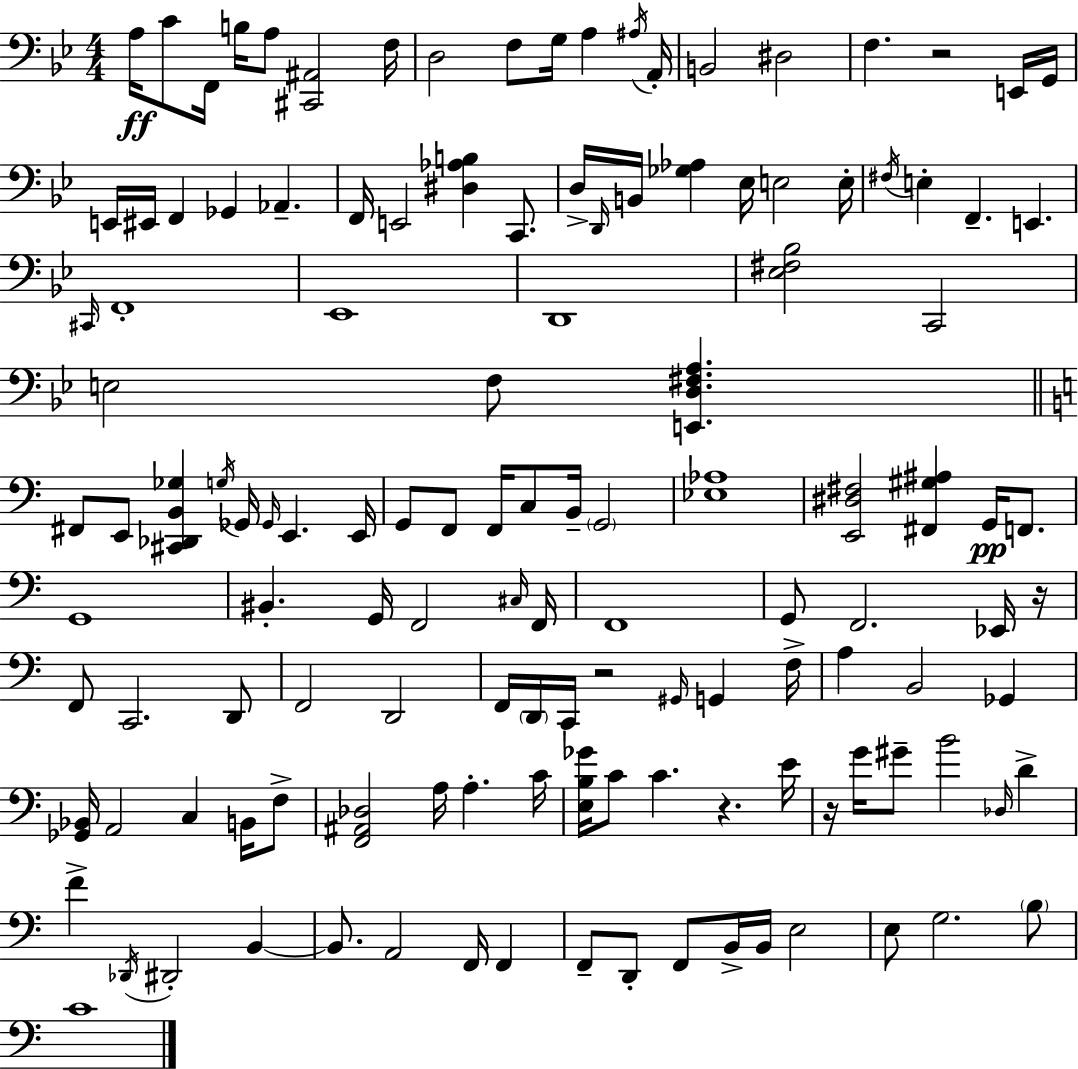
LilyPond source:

{
  \clef bass
  \numericTimeSignature
  \time 4/4
  \key g \minor
  a16\ff c'8 f,16 b16 a8 <cis, ais,>2 f16 | d2 f8 g16 a4 \acciaccatura { ais16 } a,16-. | b,2 dis2 | f4. r2 e,16 g,16 | \break e,16 eis,16 f,4 ges,4 aes,4.-- | f,16 e,2 <dis aes b>4 c,8. | d16-> \grace { d,16 } b,16 <ges aes>4 ees16 e2 e16-. | \acciaccatura { fis16 } e4-. f,4.-- e,4. | \break \grace { cis,16 } f,1-. | ees,1 | d,1 | <ees fis bes>2 c,2 | \break e2 f8 <e, d fis a>4. | \bar "||" \break \key c \major fis,8 e,8 <cis, des, b, ges>4 \acciaccatura { g16 } ges,16 \grace { ges,16 } e,4. e,16 | g,8 f,8 f,16 c8 b,16-- \parenthesize g,2 | <ees aes>1 | <e, dis fis>2 <fis, gis ais>4 g,16\pp f,8. | \break g,1 | bis,4.-. g,16 f,2 \grace { cis16 } f,16 | f,1 | g,8 f,2. ees,16 r16 | \break f,8 c,2. d,8 | f,2 d,2 | f,16 \parenthesize d,16 c,16 r2 \grace { gis,16 } g,4 f16-> | a4 b,2 ges,4 | \break <ges, bes,>16 a,2 c4 b,16 f8-> | <f, ais, des>2 a16 a4.-. c'16 | <e b ges'>16 c'8 c'4. r4. e'16 | r16 g'16 gis'8-- b'2 \grace { des16 } d'4-> | \break f'4-> \acciaccatura { des,16 } dis,2-. b,4~ | b,8. a,2 f,16 f,4 | f,8-- d,8-. f,8 b,16-> b,16 e2 | e8 g2. \parenthesize b8 | \break c'1 | \bar "|."
}